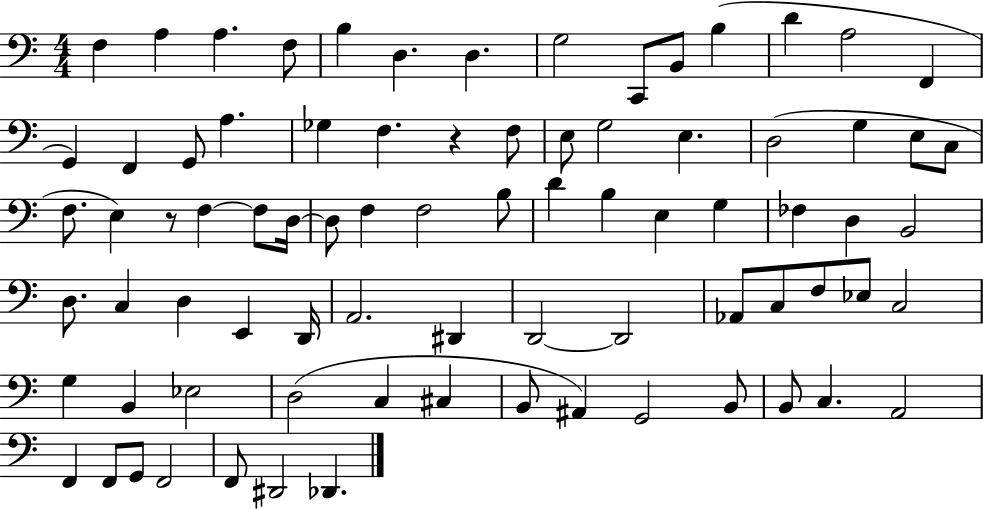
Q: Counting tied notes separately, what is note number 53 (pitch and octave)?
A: D2